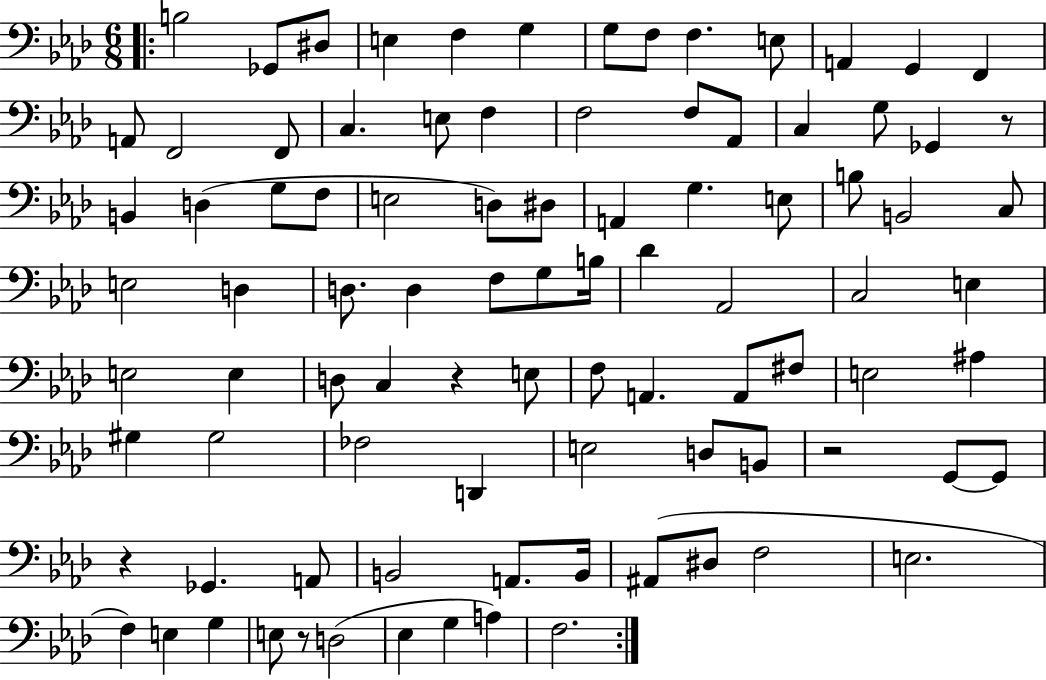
X:1
T:
M:6/8
L:1/8
K:Ab clef=bass
|: =B,4 _G,, ^D, | =E,2 F,2 G,2 | G, F, F,3 =E, | =A,,2 G,,2 F,,2 |
=A,, F,,4 F,, | C,3 =E, F,2 | F,4 F, A,, | C,2 G, _G,,2 z |
=B,,2 (=D,2 G, F, | =E,4 =D,) ^D, | =A,,2 G,3 =E, | =B, =B,,4 C, |
=E,4 =D,2 | =D,3/2 =D,2 F, G, =B,/2 | D2 A,,4 | C,4 =E,2 |
=E,4 =E,2 | =D, C,2 z2 =E, | F, =A,,3 =A,, ^F, | =E,4 ^A,2 |
^G,2 ^G,4 | _F,4 =D,,2 | =E,4 =D, =B,, | z4 G,,- G,, |
z2 _G,,3 =A,, | =B,,4 =A,,3/2 =B,,/2 | (^A,, ^D, F,4 | =E,6 |
F,2) =E,2 G,2 | =E, z (=D,4 | E,2 G,2 =A,2) | F,6 :|